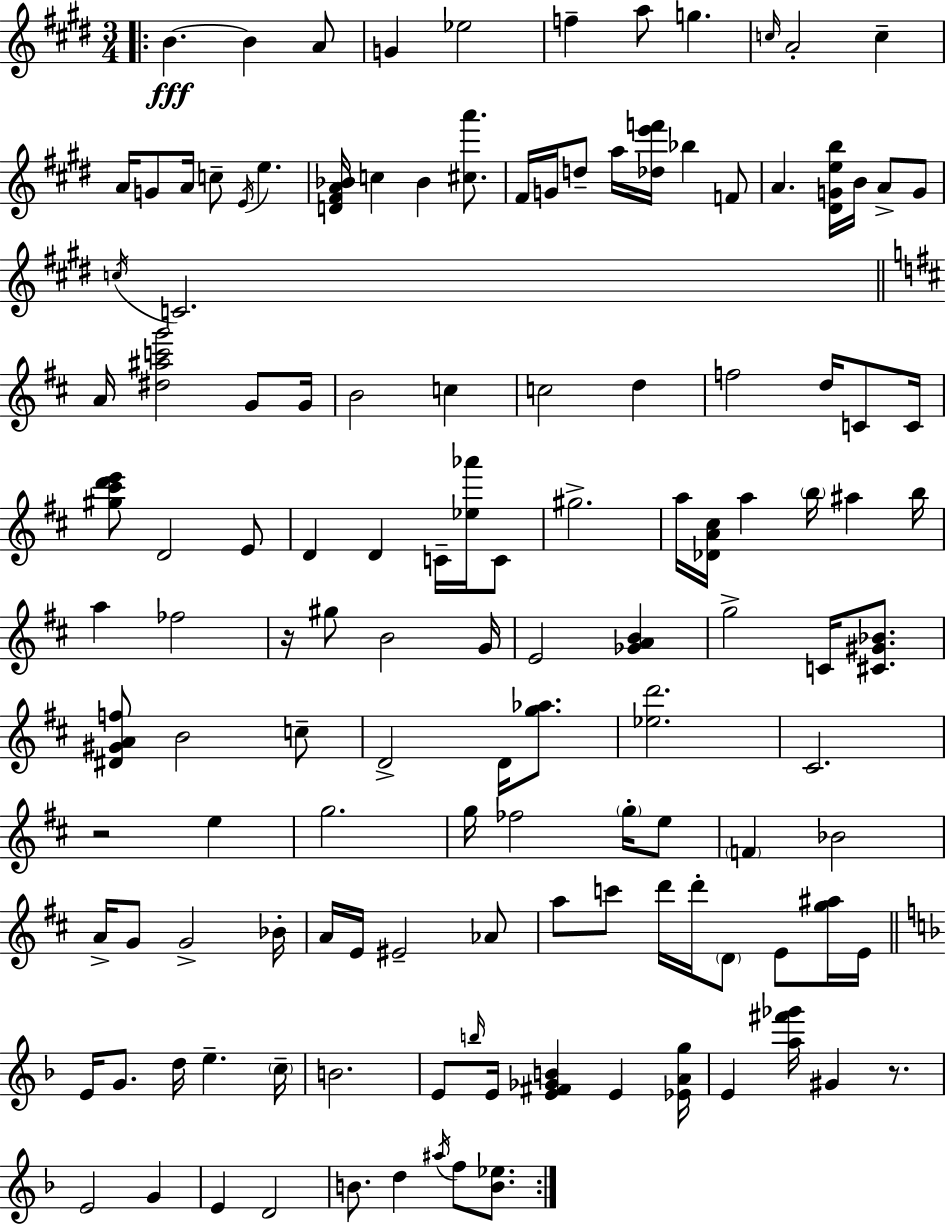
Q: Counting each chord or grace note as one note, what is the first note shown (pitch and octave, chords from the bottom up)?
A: B4